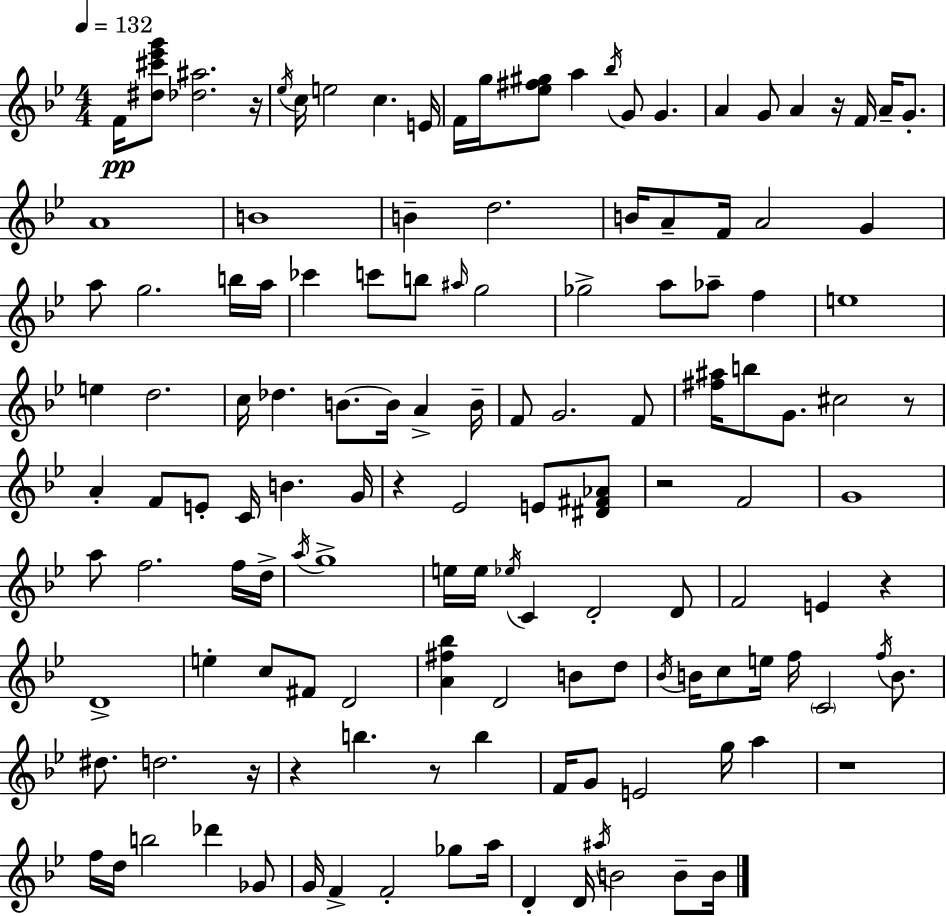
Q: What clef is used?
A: treble